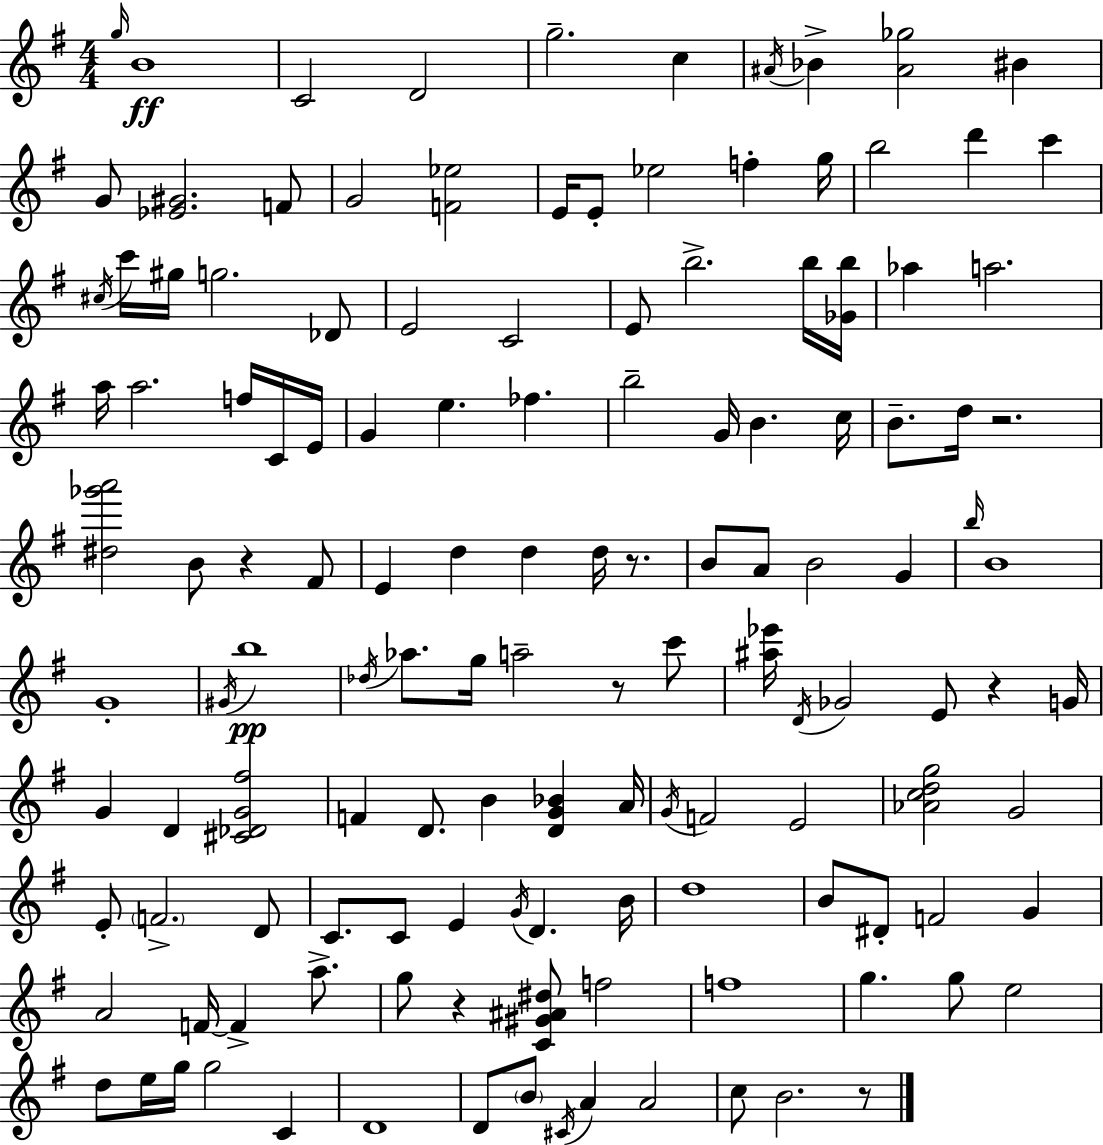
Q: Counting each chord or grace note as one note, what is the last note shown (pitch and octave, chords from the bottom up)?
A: B4